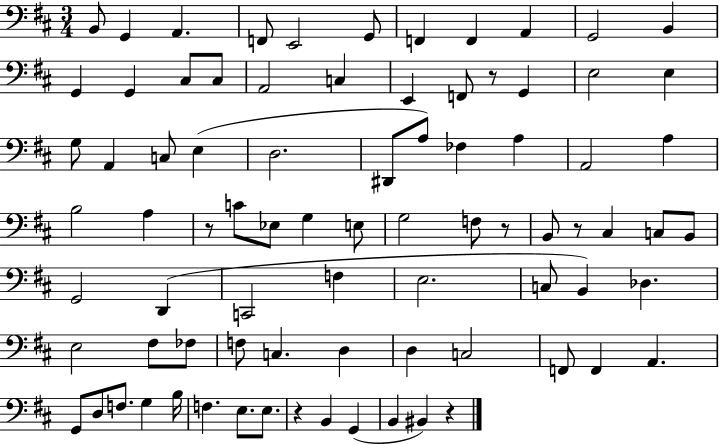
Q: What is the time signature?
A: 3/4